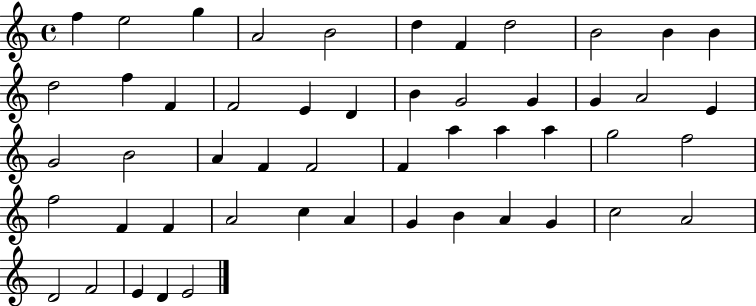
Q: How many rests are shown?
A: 0